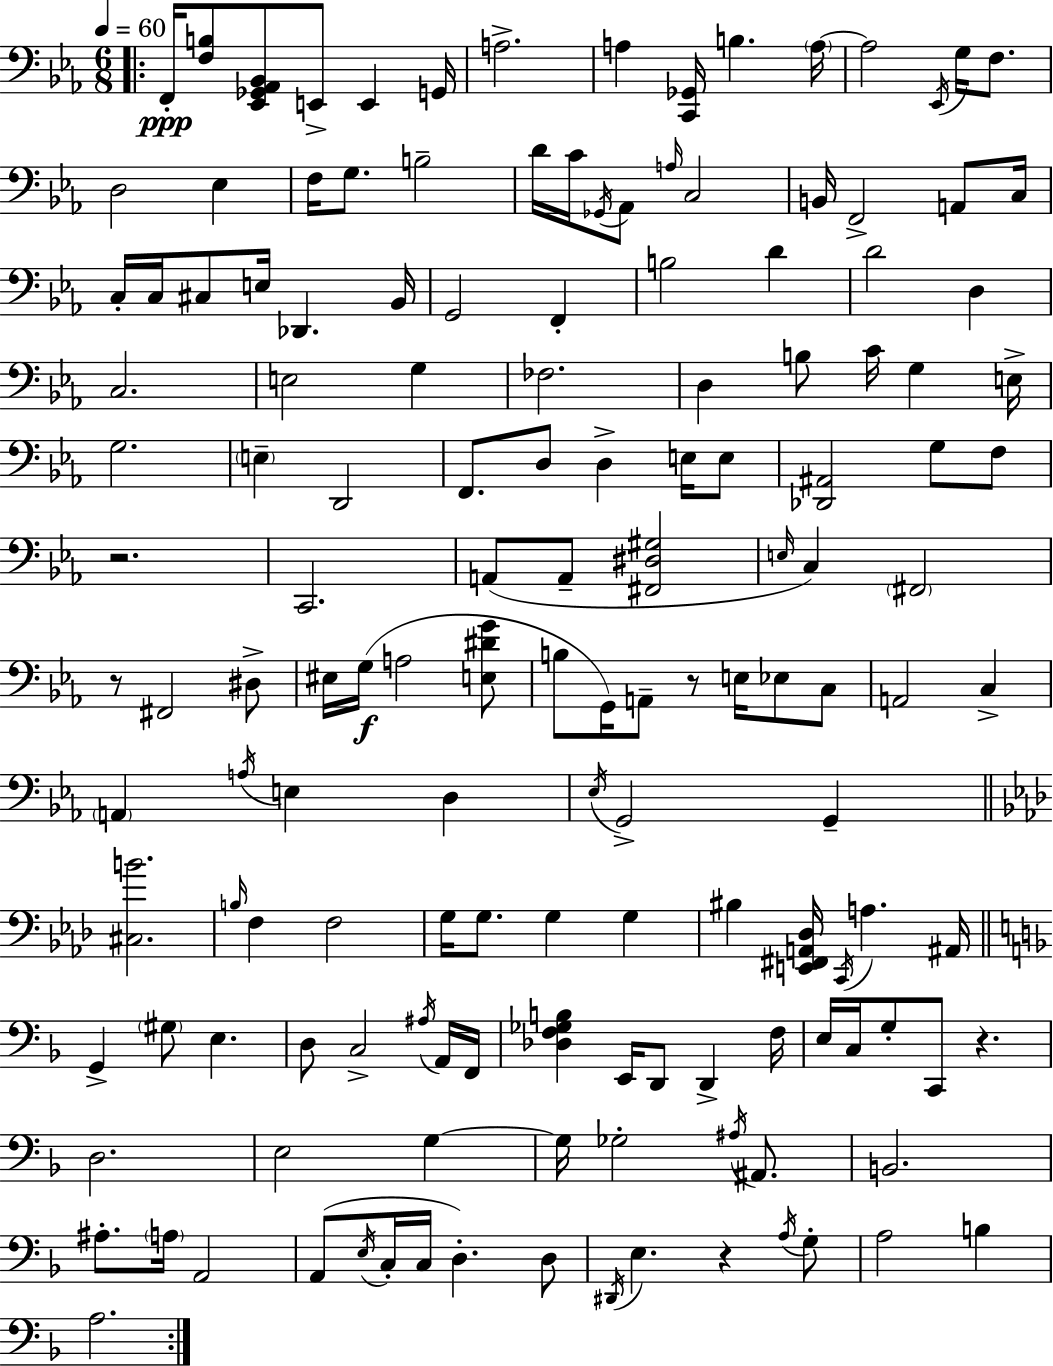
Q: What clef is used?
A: bass